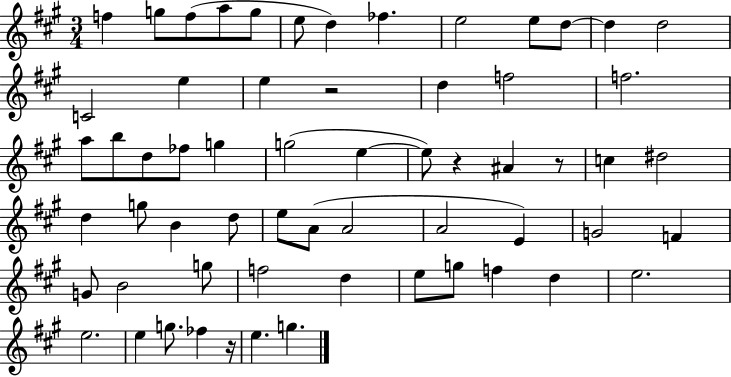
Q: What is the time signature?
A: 3/4